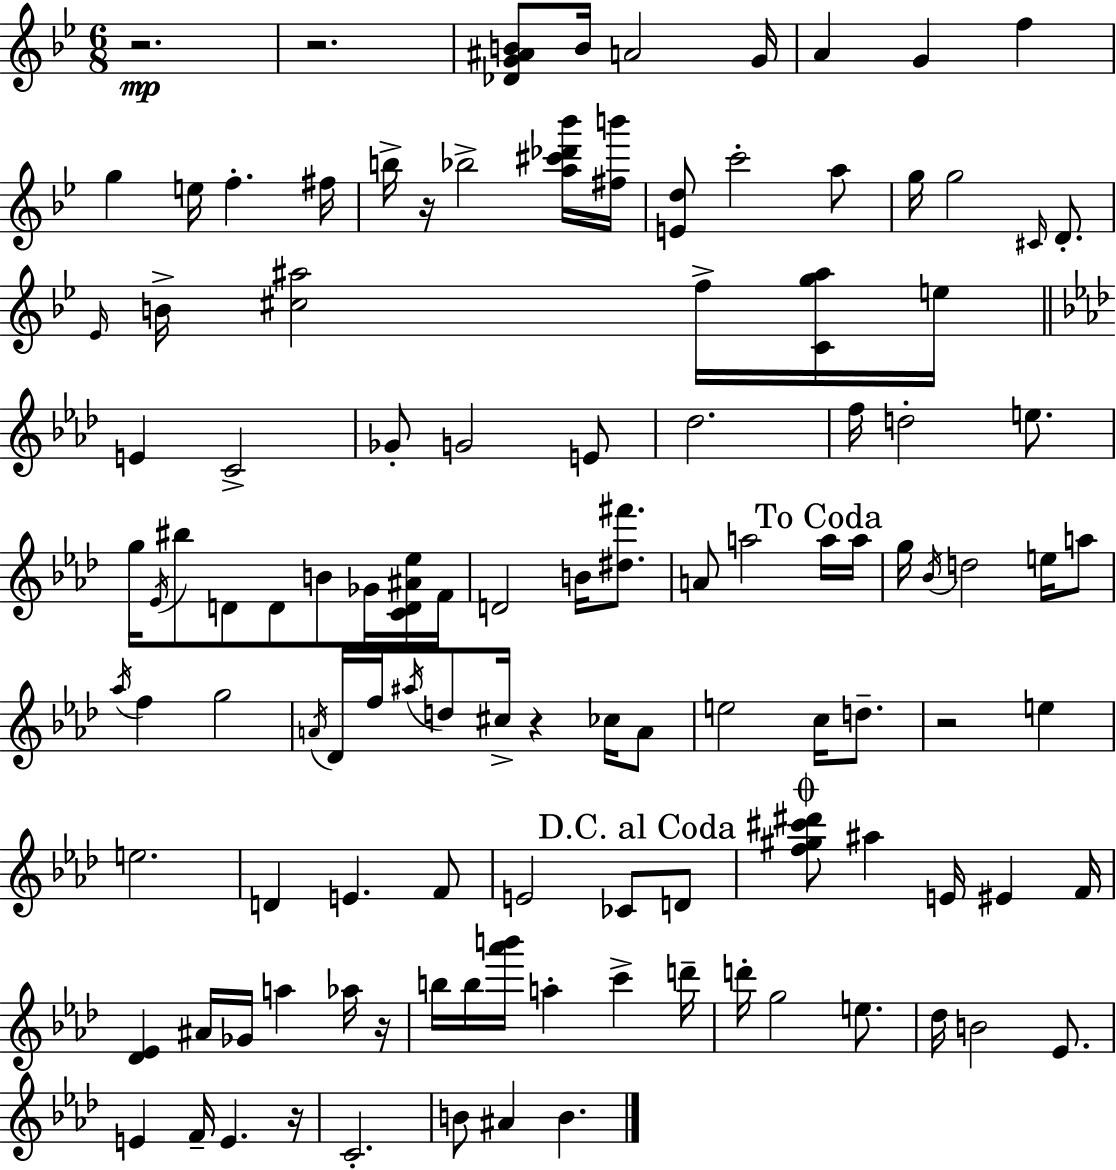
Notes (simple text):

R/h. R/h. [Db4,G4,A#4,B4]/e B4/s A4/h G4/s A4/q G4/q F5/q G5/q E5/s F5/q. F#5/s B5/s R/s Bb5/h [A5,C#6,Db6,Bb6]/s [F#5,B6]/s [E4,D5]/e C6/h A5/e G5/s G5/h {C#4/s} D4/e. {Eb4/s} B4/s [C#5,A#5]/h F5/s [C4,G5,A#5]/s E5/s E4/q C4/h Gb4/e G4/h E4/e Db5/h. F5/s D5/h E5/e. G5/s {Eb4/s} B#5/e D4/e D4/e B4/e Gb4/s [C4,D4,A#4,Eb5]/s F4/s D4/h B4/s [D#5,F#6]/e. A4/e A5/h A5/s A5/s G5/s {Bb4/s} D5/h E5/s A5/e {Ab5/s} F5/q G5/h {A4/s} Db4/s F5/s {A#5/s} D5/e C#5/s R/q Cb5/s A4/e E5/h C5/s D5/e. R/h E5/q E5/h. D4/q E4/q. F4/e E4/h Cb4/e D4/e [F5,G#5,C#6,D#6]/e A#5/q E4/s E#4/q F4/s [Db4,Eb4]/q A#4/s Gb4/s A5/q Ab5/s R/s B5/s B5/s [Ab6,B6]/s A5/q C6/q D6/s D6/s G5/h E5/e. Db5/s B4/h Eb4/e. E4/q F4/s E4/q. R/s C4/h. B4/e A#4/q B4/q.